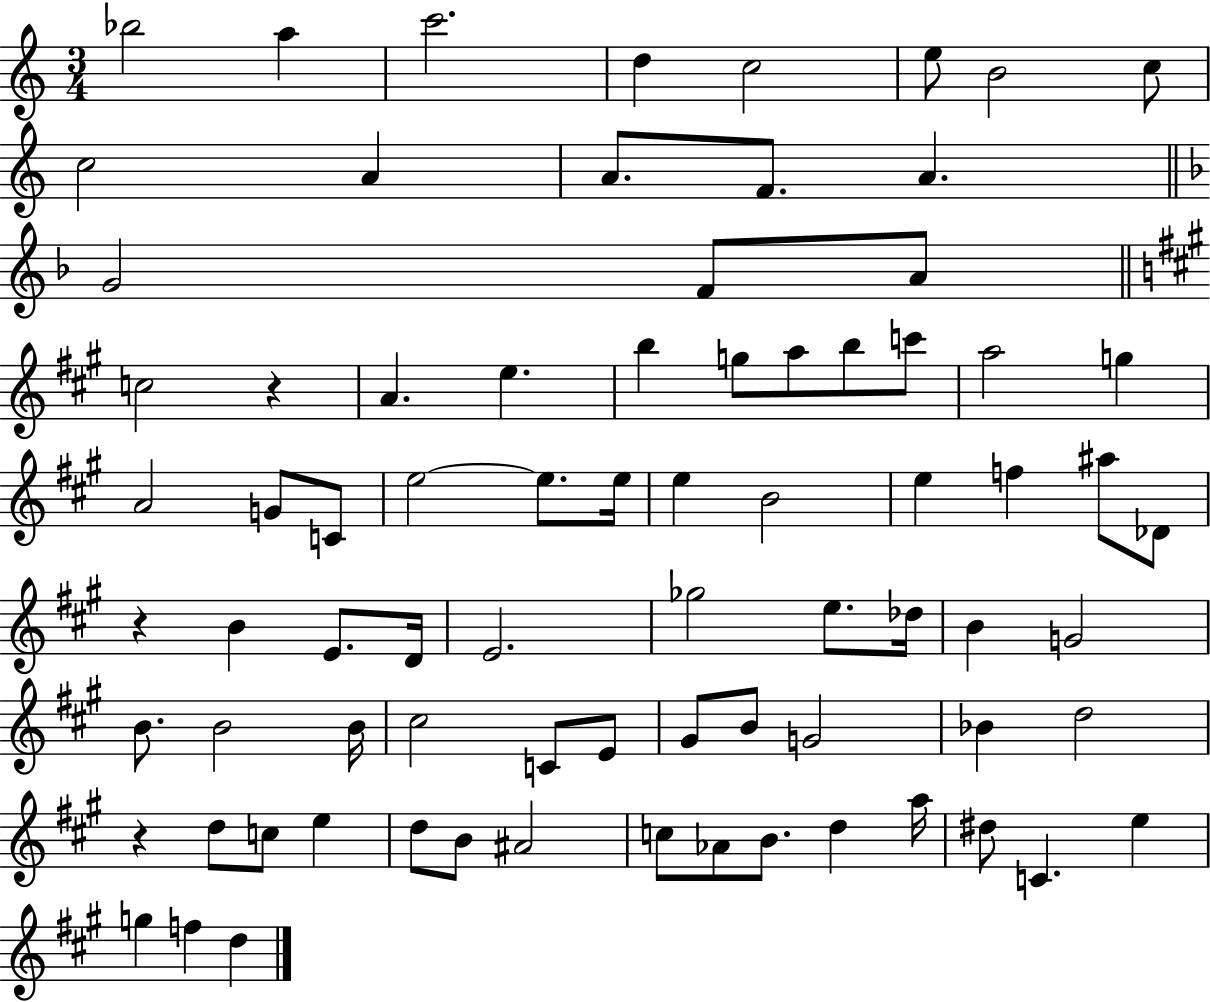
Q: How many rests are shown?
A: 3